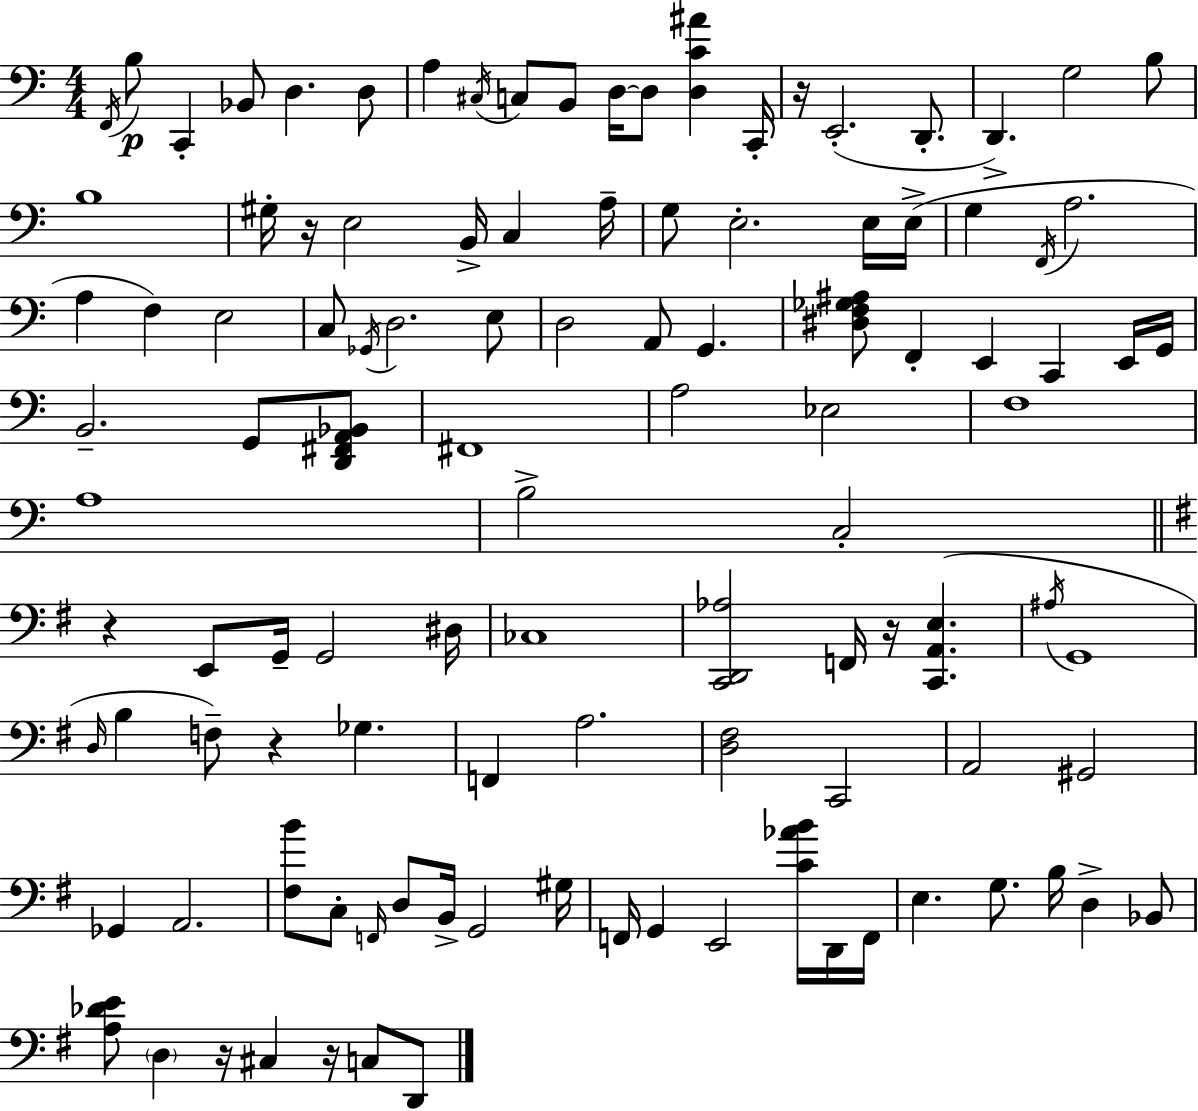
{
  \clef bass
  \numericTimeSignature
  \time 4/4
  \key a \minor
  \acciaccatura { f,16 }\p b8 c,4-. bes,8 d4. d8 | a4 \acciaccatura { cis16 } c8 b,8 d16~ d8 <d c' ais'>4 c,16-. | r16 e,2.-.( d,8.-. | d,4.->) g2 b8 | \break b1 | gis16-. r16 e2 b,16-> c4 a16-- | g8 e2.-. e16 e16->( | g4 \acciaccatura { f,16 } a2. | \break a4 f4) e2 | c8 \acciaccatura { ges,16 } d2. e8 | d2 a,8 g,4. | <dis f ges ais>8 f,4-. e,4 c,4 e,16 g,16 | \break b,2.-- g,8 <d, fis, a, bes,>8 | fis,1 | a2 ees2 | f1 | \break a1 | b2-> c2-. | \bar "||" \break \key g \major r4 e,8 g,16-- g,2 dis16 | ces1 | <c, d, aes>2 f,16 r16 <c, a, e>4.( | \acciaccatura { ais16 } g,1 | \break \grace { d16 } b4 f8--) r4 ges4. | f,4 a2. | <d fis>2 c,2 | a,2 gis,2 | \break ges,4 a,2. | <fis b'>8 c8-. \grace { f,16 } d8 b,16-> g,2 gis16 | f,16 g,4 e,2 <c' aes' b'>16 d,16 f,16 | e4. g8. b16 d4-> bes,8 | \break <a des' e'>8 \parenthesize d4 r16 cis4 r16 c8 d,8 | \bar "|."
}